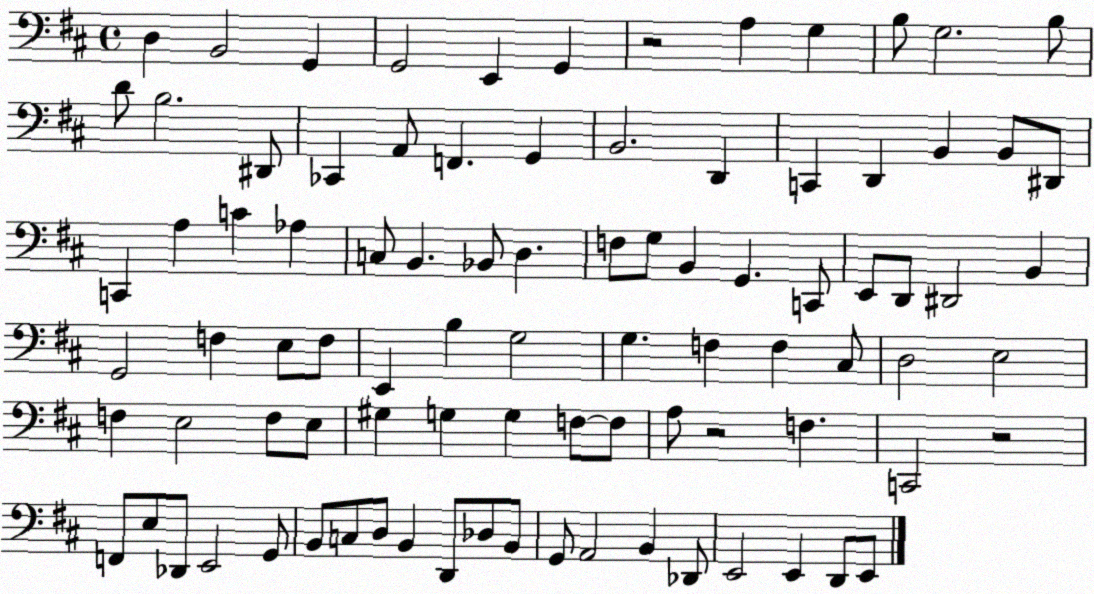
X:1
T:
M:C
L:1/8
K:D clef=bass
D,2 B,,4 G,,2 | G,,4 E,,2 G,,2 | z4 A,2 G,2 | B, G,6 B, |
D B,6 ^D,, | _C,,2 A,, =F,,3 G,,2 | B,,6 D,,2 | =C,,2 D,,2 B,,2 B,, ^D,, |
=C,,2 A,2 =C2 _A,2 | =C, B,,3 _B,, D,3 | =F, G, B,,2 G,,3 =C,, | E,, D,, ^D,,4 B,,2 |
G,,4 =F,2 E, =F, | E,,2 B,2 G,4 | G,3 =F,2 =F,2 C, | D,4 E,4 |
=F,2 E,4 =F, E, | ^G,2 =G,2 =G,2 =F,- =F, | A, z4 =F,3 | =C,,4 z4 |
=F,, E, _D,, E,,4 G,, | B,, =C, D, B,,2 D,, _D, B,, | G,, A,,4 B,,2 _D,, | E,,4 E,,2 D,, E,, |]